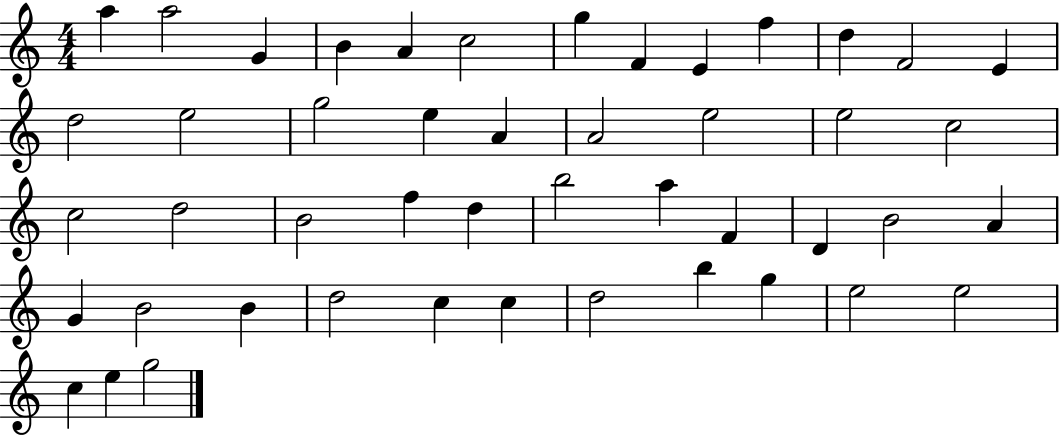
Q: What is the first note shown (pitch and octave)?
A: A5